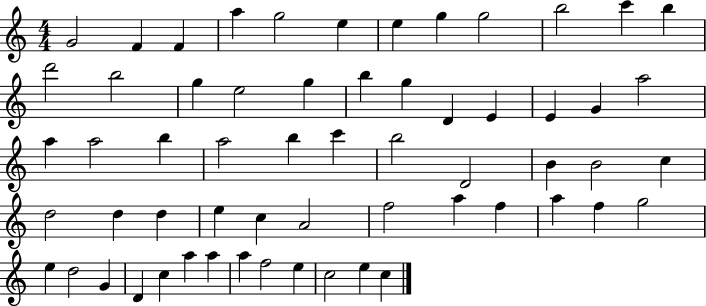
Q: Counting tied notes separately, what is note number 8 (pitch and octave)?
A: G5